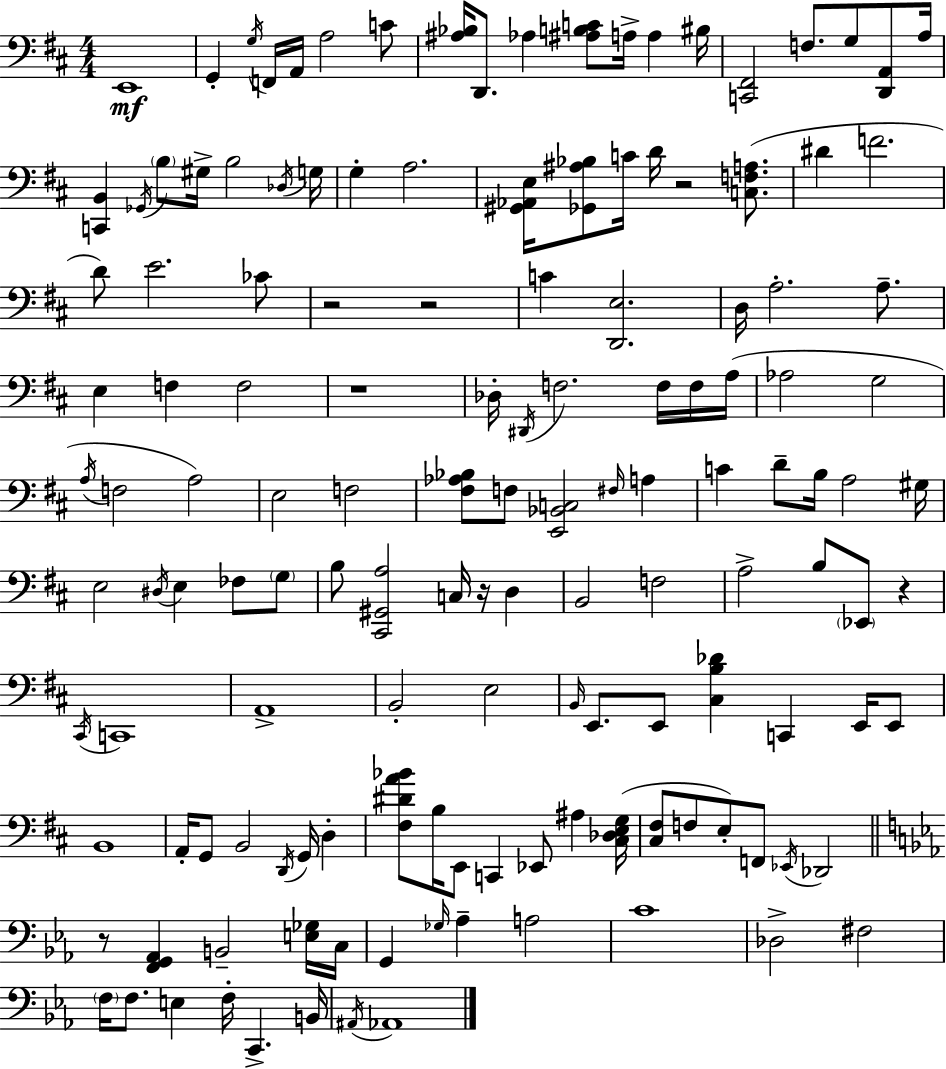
X:1
T:
M:4/4
L:1/8
K:D clef=bass
!mf!E,,8 | .G,,2 {/G,/2} =F,,/2 A,,/2 A,4 =C | [^A,_B,]/2 D,,3/2 _A,2 [^A,=B,=C] !accent!=A,/2 =A,2 ^B,/2 | [=C,,F,,]4 =F,3/2 G, [D,,A,,] A,/2 |
[=C,,B,,]2 {/_G,,/2} B, !accent!^G,/2 B,4 {/_D,/2} =G,/2 | .G,2 A,6 | [^G,,_A,,E,]/2 [_G,,^A,_B,] =C/2 D/2 z4 ([=C,=F,=A,]3/2 | ^D2 =F6 |
D) E6 _C | z4 z4 | =C2 [D,,E,]6 | D,/2 .A,6 !tenuto!A,3/2 |
E,2 =F,2 =F,4 | z8 | ._D,/2 {/^D,,/2} =F,6 =F,/2 =F,/2 (A,/2 | _A,4 G,4 |
{/A,/2} =F,4 A,4) | E,4 =F,4 | [F,_A,_B,] =F, [E,,_B,,=C,]4 {^F,/2} =A,2 | =C2 !tenuto!D B,/2 A,4 ^G,/2 |
E,4 {/^D,/2} E,2 _F, G, | B, [C,,^G,,A,]4 =C,/2 z/2 D,2 | B,,4 =F,4 | !accent!A,4 B, _E,, z2 |
{/C,,/2} =C,,8 | !accent!A,,8 | .B,,4 E,4 | {B,,/2} E,,3/2 E,, [C,B,_D]2 =C,,2 E,,/2 E,, |
B,,8 | .A,,/2 G,, B,,4 {/D,,/2} G,,/2 .D,2 | [F,^DA_B] =B,/2 E,, =C,,2 _E,, ^A,2 ([^C,_D,=E,G,]/2 | [C,F,] =F, .E,) =F,, {/_E,,/2} _D,,4 ||
K:Cm clef=bass
z [F,,G,,A,,]2 !tenuto!=B,,4 [=E,_G,]/2 C,/2 | G,,2 {_G,/2} !tenuto!A,2 =A,4 | C8 | !accent!_D,4 ^F,4 |
F,/2 F,3/2 =E,2 .F,/2 !accent!C,,3 =B,,/2 | {/^A,,/2} _A,,8 |]